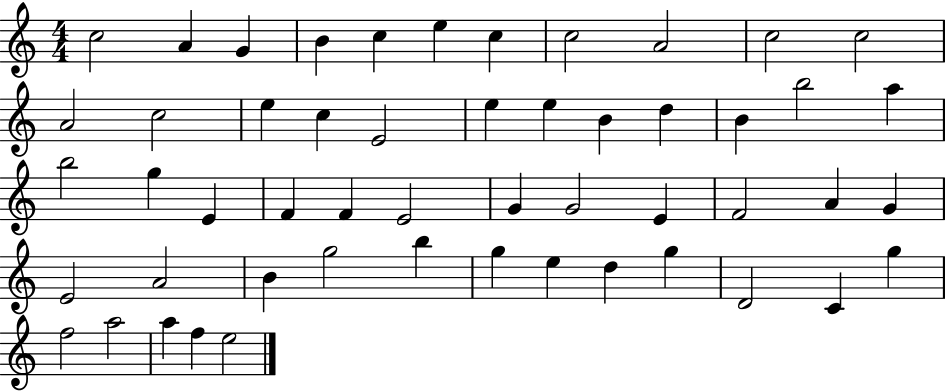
{
  \clef treble
  \numericTimeSignature
  \time 4/4
  \key c \major
  c''2 a'4 g'4 | b'4 c''4 e''4 c''4 | c''2 a'2 | c''2 c''2 | \break a'2 c''2 | e''4 c''4 e'2 | e''4 e''4 b'4 d''4 | b'4 b''2 a''4 | \break b''2 g''4 e'4 | f'4 f'4 e'2 | g'4 g'2 e'4 | f'2 a'4 g'4 | \break e'2 a'2 | b'4 g''2 b''4 | g''4 e''4 d''4 g''4 | d'2 c'4 g''4 | \break f''2 a''2 | a''4 f''4 e''2 | \bar "|."
}